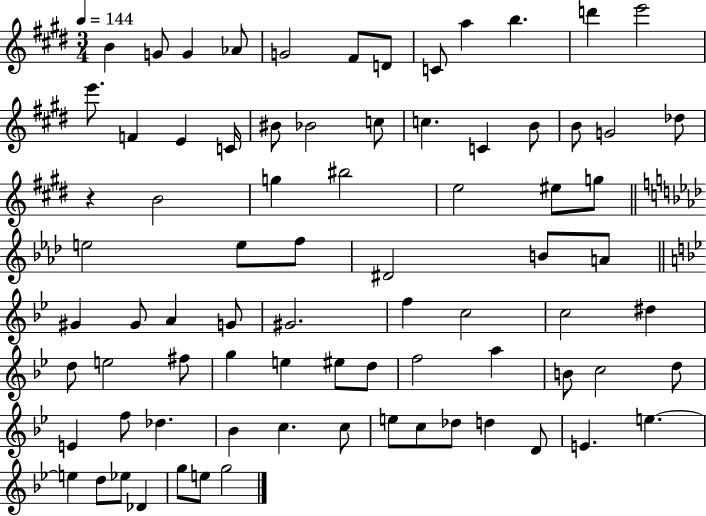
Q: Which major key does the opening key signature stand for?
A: E major